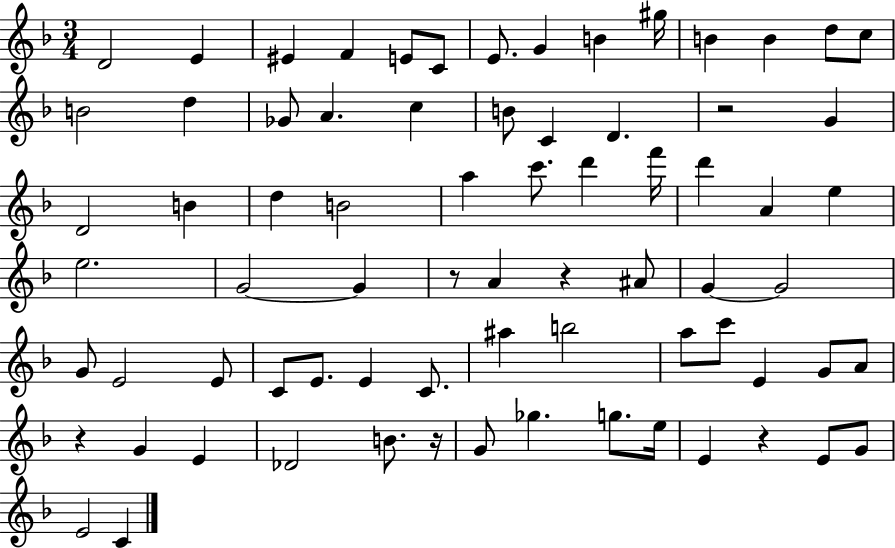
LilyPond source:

{
  \clef treble
  \numericTimeSignature
  \time 3/4
  \key f \major
  d'2 e'4 | eis'4 f'4 e'8 c'8 | e'8. g'4 b'4 gis''16 | b'4 b'4 d''8 c''8 | \break b'2 d''4 | ges'8 a'4. c''4 | b'8 c'4 d'4. | r2 g'4 | \break d'2 b'4 | d''4 b'2 | a''4 c'''8. d'''4 f'''16 | d'''4 a'4 e''4 | \break e''2. | g'2~ g'4 | r8 a'4 r4 ais'8 | g'4~ g'2 | \break g'8 e'2 e'8 | c'8 e'8. e'4 c'8. | ais''4 b''2 | a''8 c'''8 e'4 g'8 a'8 | \break r4 g'4 e'4 | des'2 b'8. r16 | g'8 ges''4. g''8. e''16 | e'4 r4 e'8 g'8 | \break e'2 c'4 | \bar "|."
}